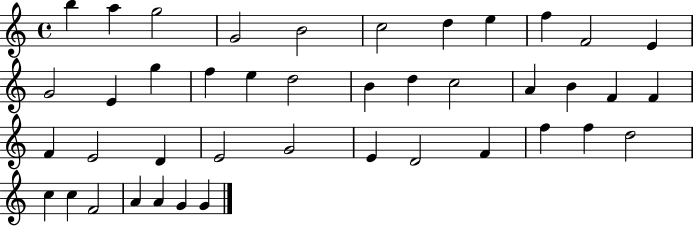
X:1
T:
M:C
L:1/8
K:C
b2 a2 g4 | G4 B4 | c4 d2 e2 | f2 F4 E2 |
G4 E2 g2 | f2 e2 d4 | B2 d2 c4 | A2 B2 F2 F2 |
F2 E4 D2 | E4 G4 | E2 D4 F2 | f2 f2 d4 |
c2 c2 F4 | A2 A2 G2 G2 |]